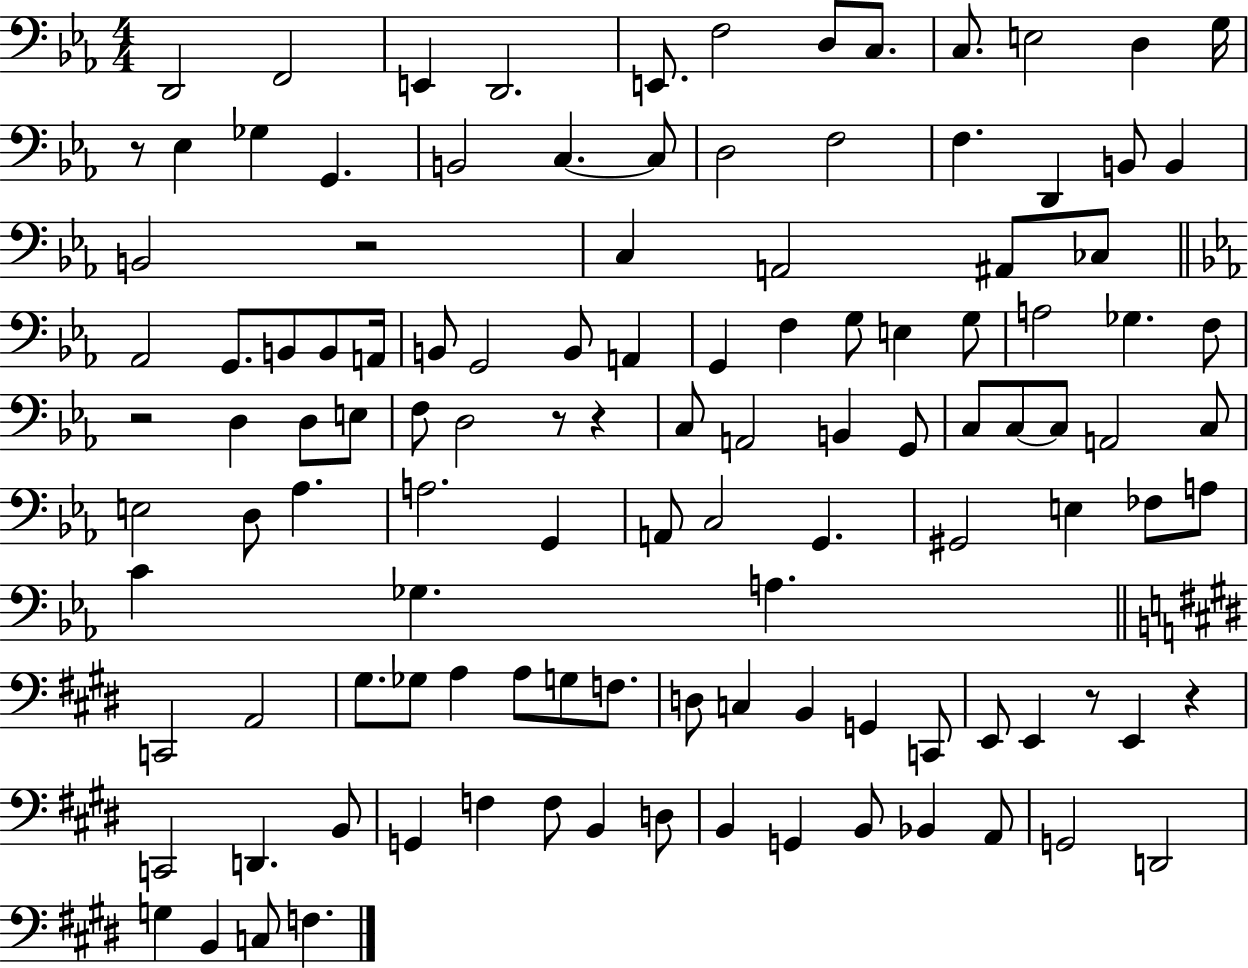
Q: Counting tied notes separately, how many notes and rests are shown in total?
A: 117